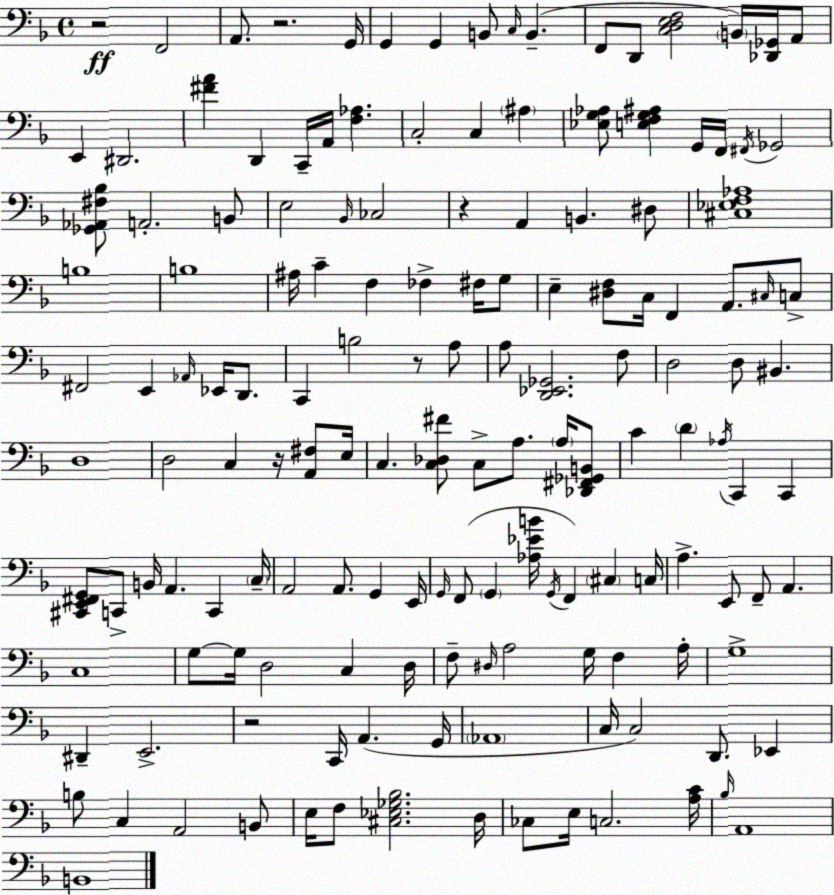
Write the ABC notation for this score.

X:1
T:
M:C
L:1/8
K:Dm clef=bass
!ff!z4 F,,4 | A,,3/2 z6 G,,/2 | G,,2 G,,2 =B,, {C,/2} (!tenuto!=B,,3 | F,, D,, [C,D,E,F,]4 =B,,/2) [_D,,_G,,]/2 A,, |
E,,2 ^D,,6 | [^FA]2 D,,2 !tenuto!C,,/2 A,,/2 [=F,_A,]3 | .C,4 C,2 ^A,2 | [_E,G,_A,] [=E,F,G,^A,]2 G,,/2 F,,/2 {/^F,,/2} _G,,4 |
[_G,,_A,,^F,B,] .=A,,6 =B,, | E,4 {B,,/2} _C,4 | z2 A,,2 =B,,3 ^D, | [^C,_E,F,_A,]8 |
=B,8 | =B,8 | ^A,/2 !tenuto!C2 F,2 !accent!_F,2 ^F,/2 G, | !tenuto!E,2 [^D,F,] C,/2 F,,2 A,,3/2 {^C,/2} !accent!=C, |
^F,,4 E,,2 {_A,,/2} _E,,/2 D,,3/2 | C,,2 =B,4 z A, | A, [D,,_E,,_G,,]6 F, | D,4 D, ^B,,3 |
D,8 | D,4 C,2 z/2 [A,,^F,] E,/2 | C,3 [C,_D,^F] !accent!C, A,3/2 A,/2 [_D,,^F,,_G,,=B,,] | C2 D2 {/_A,/2} C,,2 C,,2 |
[^C,,E,,^F,,G,,] !accent!=C,, =B,,/2 A,,3 =C,,2 !tenuto!=C,/2 | A,,4 A,,3/2 G,,2 E,,/2 | {G,,/2} (F,, G,,2 [_A,_E=B]/2 {/G,,/2} F,,2) ^C,2 =C,/2 | !accent!A,3 E,, !tenuto!F,, A,,3 |
C,8 | G,- G,/2 D,4 C,2 D,/2 | !tenuto!F, {^D,/2} A,4 G,/2 F,2 .A,/2 | !accent!G,8 |
!tenuto!^D,,2 !accent!E,,6 | z4 C,,/2 (A,,3 G,,/2 | _A,,8 | C,/2 C,4) D,,3/2 _E,,2 |
=B, C,2 A,,4 =B,, | E,/2 F, [^C,_E,_G,B,]6 D,/2 | _C, E,/2 =C,6 [A,=C]/2 | {B,/2} A,,8 |
=B,,8 |]